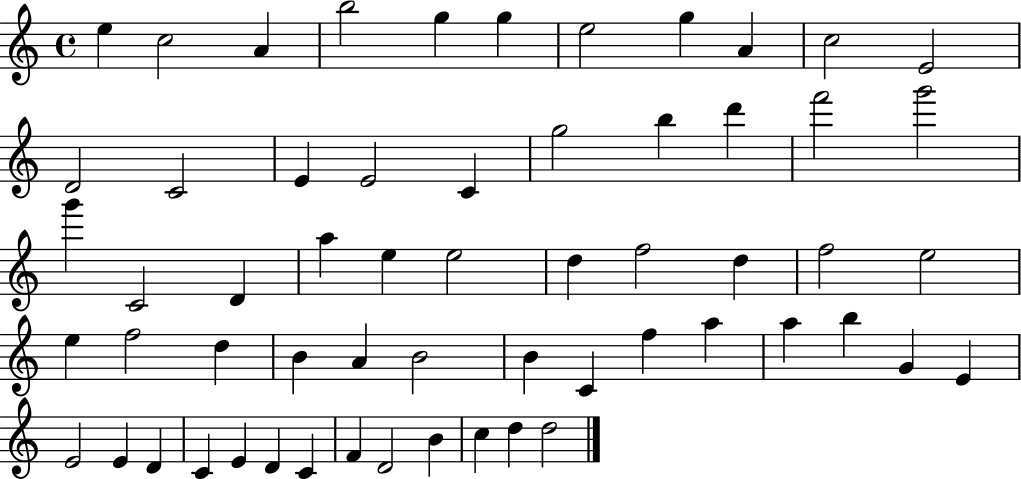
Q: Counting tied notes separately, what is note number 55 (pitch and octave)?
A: D4